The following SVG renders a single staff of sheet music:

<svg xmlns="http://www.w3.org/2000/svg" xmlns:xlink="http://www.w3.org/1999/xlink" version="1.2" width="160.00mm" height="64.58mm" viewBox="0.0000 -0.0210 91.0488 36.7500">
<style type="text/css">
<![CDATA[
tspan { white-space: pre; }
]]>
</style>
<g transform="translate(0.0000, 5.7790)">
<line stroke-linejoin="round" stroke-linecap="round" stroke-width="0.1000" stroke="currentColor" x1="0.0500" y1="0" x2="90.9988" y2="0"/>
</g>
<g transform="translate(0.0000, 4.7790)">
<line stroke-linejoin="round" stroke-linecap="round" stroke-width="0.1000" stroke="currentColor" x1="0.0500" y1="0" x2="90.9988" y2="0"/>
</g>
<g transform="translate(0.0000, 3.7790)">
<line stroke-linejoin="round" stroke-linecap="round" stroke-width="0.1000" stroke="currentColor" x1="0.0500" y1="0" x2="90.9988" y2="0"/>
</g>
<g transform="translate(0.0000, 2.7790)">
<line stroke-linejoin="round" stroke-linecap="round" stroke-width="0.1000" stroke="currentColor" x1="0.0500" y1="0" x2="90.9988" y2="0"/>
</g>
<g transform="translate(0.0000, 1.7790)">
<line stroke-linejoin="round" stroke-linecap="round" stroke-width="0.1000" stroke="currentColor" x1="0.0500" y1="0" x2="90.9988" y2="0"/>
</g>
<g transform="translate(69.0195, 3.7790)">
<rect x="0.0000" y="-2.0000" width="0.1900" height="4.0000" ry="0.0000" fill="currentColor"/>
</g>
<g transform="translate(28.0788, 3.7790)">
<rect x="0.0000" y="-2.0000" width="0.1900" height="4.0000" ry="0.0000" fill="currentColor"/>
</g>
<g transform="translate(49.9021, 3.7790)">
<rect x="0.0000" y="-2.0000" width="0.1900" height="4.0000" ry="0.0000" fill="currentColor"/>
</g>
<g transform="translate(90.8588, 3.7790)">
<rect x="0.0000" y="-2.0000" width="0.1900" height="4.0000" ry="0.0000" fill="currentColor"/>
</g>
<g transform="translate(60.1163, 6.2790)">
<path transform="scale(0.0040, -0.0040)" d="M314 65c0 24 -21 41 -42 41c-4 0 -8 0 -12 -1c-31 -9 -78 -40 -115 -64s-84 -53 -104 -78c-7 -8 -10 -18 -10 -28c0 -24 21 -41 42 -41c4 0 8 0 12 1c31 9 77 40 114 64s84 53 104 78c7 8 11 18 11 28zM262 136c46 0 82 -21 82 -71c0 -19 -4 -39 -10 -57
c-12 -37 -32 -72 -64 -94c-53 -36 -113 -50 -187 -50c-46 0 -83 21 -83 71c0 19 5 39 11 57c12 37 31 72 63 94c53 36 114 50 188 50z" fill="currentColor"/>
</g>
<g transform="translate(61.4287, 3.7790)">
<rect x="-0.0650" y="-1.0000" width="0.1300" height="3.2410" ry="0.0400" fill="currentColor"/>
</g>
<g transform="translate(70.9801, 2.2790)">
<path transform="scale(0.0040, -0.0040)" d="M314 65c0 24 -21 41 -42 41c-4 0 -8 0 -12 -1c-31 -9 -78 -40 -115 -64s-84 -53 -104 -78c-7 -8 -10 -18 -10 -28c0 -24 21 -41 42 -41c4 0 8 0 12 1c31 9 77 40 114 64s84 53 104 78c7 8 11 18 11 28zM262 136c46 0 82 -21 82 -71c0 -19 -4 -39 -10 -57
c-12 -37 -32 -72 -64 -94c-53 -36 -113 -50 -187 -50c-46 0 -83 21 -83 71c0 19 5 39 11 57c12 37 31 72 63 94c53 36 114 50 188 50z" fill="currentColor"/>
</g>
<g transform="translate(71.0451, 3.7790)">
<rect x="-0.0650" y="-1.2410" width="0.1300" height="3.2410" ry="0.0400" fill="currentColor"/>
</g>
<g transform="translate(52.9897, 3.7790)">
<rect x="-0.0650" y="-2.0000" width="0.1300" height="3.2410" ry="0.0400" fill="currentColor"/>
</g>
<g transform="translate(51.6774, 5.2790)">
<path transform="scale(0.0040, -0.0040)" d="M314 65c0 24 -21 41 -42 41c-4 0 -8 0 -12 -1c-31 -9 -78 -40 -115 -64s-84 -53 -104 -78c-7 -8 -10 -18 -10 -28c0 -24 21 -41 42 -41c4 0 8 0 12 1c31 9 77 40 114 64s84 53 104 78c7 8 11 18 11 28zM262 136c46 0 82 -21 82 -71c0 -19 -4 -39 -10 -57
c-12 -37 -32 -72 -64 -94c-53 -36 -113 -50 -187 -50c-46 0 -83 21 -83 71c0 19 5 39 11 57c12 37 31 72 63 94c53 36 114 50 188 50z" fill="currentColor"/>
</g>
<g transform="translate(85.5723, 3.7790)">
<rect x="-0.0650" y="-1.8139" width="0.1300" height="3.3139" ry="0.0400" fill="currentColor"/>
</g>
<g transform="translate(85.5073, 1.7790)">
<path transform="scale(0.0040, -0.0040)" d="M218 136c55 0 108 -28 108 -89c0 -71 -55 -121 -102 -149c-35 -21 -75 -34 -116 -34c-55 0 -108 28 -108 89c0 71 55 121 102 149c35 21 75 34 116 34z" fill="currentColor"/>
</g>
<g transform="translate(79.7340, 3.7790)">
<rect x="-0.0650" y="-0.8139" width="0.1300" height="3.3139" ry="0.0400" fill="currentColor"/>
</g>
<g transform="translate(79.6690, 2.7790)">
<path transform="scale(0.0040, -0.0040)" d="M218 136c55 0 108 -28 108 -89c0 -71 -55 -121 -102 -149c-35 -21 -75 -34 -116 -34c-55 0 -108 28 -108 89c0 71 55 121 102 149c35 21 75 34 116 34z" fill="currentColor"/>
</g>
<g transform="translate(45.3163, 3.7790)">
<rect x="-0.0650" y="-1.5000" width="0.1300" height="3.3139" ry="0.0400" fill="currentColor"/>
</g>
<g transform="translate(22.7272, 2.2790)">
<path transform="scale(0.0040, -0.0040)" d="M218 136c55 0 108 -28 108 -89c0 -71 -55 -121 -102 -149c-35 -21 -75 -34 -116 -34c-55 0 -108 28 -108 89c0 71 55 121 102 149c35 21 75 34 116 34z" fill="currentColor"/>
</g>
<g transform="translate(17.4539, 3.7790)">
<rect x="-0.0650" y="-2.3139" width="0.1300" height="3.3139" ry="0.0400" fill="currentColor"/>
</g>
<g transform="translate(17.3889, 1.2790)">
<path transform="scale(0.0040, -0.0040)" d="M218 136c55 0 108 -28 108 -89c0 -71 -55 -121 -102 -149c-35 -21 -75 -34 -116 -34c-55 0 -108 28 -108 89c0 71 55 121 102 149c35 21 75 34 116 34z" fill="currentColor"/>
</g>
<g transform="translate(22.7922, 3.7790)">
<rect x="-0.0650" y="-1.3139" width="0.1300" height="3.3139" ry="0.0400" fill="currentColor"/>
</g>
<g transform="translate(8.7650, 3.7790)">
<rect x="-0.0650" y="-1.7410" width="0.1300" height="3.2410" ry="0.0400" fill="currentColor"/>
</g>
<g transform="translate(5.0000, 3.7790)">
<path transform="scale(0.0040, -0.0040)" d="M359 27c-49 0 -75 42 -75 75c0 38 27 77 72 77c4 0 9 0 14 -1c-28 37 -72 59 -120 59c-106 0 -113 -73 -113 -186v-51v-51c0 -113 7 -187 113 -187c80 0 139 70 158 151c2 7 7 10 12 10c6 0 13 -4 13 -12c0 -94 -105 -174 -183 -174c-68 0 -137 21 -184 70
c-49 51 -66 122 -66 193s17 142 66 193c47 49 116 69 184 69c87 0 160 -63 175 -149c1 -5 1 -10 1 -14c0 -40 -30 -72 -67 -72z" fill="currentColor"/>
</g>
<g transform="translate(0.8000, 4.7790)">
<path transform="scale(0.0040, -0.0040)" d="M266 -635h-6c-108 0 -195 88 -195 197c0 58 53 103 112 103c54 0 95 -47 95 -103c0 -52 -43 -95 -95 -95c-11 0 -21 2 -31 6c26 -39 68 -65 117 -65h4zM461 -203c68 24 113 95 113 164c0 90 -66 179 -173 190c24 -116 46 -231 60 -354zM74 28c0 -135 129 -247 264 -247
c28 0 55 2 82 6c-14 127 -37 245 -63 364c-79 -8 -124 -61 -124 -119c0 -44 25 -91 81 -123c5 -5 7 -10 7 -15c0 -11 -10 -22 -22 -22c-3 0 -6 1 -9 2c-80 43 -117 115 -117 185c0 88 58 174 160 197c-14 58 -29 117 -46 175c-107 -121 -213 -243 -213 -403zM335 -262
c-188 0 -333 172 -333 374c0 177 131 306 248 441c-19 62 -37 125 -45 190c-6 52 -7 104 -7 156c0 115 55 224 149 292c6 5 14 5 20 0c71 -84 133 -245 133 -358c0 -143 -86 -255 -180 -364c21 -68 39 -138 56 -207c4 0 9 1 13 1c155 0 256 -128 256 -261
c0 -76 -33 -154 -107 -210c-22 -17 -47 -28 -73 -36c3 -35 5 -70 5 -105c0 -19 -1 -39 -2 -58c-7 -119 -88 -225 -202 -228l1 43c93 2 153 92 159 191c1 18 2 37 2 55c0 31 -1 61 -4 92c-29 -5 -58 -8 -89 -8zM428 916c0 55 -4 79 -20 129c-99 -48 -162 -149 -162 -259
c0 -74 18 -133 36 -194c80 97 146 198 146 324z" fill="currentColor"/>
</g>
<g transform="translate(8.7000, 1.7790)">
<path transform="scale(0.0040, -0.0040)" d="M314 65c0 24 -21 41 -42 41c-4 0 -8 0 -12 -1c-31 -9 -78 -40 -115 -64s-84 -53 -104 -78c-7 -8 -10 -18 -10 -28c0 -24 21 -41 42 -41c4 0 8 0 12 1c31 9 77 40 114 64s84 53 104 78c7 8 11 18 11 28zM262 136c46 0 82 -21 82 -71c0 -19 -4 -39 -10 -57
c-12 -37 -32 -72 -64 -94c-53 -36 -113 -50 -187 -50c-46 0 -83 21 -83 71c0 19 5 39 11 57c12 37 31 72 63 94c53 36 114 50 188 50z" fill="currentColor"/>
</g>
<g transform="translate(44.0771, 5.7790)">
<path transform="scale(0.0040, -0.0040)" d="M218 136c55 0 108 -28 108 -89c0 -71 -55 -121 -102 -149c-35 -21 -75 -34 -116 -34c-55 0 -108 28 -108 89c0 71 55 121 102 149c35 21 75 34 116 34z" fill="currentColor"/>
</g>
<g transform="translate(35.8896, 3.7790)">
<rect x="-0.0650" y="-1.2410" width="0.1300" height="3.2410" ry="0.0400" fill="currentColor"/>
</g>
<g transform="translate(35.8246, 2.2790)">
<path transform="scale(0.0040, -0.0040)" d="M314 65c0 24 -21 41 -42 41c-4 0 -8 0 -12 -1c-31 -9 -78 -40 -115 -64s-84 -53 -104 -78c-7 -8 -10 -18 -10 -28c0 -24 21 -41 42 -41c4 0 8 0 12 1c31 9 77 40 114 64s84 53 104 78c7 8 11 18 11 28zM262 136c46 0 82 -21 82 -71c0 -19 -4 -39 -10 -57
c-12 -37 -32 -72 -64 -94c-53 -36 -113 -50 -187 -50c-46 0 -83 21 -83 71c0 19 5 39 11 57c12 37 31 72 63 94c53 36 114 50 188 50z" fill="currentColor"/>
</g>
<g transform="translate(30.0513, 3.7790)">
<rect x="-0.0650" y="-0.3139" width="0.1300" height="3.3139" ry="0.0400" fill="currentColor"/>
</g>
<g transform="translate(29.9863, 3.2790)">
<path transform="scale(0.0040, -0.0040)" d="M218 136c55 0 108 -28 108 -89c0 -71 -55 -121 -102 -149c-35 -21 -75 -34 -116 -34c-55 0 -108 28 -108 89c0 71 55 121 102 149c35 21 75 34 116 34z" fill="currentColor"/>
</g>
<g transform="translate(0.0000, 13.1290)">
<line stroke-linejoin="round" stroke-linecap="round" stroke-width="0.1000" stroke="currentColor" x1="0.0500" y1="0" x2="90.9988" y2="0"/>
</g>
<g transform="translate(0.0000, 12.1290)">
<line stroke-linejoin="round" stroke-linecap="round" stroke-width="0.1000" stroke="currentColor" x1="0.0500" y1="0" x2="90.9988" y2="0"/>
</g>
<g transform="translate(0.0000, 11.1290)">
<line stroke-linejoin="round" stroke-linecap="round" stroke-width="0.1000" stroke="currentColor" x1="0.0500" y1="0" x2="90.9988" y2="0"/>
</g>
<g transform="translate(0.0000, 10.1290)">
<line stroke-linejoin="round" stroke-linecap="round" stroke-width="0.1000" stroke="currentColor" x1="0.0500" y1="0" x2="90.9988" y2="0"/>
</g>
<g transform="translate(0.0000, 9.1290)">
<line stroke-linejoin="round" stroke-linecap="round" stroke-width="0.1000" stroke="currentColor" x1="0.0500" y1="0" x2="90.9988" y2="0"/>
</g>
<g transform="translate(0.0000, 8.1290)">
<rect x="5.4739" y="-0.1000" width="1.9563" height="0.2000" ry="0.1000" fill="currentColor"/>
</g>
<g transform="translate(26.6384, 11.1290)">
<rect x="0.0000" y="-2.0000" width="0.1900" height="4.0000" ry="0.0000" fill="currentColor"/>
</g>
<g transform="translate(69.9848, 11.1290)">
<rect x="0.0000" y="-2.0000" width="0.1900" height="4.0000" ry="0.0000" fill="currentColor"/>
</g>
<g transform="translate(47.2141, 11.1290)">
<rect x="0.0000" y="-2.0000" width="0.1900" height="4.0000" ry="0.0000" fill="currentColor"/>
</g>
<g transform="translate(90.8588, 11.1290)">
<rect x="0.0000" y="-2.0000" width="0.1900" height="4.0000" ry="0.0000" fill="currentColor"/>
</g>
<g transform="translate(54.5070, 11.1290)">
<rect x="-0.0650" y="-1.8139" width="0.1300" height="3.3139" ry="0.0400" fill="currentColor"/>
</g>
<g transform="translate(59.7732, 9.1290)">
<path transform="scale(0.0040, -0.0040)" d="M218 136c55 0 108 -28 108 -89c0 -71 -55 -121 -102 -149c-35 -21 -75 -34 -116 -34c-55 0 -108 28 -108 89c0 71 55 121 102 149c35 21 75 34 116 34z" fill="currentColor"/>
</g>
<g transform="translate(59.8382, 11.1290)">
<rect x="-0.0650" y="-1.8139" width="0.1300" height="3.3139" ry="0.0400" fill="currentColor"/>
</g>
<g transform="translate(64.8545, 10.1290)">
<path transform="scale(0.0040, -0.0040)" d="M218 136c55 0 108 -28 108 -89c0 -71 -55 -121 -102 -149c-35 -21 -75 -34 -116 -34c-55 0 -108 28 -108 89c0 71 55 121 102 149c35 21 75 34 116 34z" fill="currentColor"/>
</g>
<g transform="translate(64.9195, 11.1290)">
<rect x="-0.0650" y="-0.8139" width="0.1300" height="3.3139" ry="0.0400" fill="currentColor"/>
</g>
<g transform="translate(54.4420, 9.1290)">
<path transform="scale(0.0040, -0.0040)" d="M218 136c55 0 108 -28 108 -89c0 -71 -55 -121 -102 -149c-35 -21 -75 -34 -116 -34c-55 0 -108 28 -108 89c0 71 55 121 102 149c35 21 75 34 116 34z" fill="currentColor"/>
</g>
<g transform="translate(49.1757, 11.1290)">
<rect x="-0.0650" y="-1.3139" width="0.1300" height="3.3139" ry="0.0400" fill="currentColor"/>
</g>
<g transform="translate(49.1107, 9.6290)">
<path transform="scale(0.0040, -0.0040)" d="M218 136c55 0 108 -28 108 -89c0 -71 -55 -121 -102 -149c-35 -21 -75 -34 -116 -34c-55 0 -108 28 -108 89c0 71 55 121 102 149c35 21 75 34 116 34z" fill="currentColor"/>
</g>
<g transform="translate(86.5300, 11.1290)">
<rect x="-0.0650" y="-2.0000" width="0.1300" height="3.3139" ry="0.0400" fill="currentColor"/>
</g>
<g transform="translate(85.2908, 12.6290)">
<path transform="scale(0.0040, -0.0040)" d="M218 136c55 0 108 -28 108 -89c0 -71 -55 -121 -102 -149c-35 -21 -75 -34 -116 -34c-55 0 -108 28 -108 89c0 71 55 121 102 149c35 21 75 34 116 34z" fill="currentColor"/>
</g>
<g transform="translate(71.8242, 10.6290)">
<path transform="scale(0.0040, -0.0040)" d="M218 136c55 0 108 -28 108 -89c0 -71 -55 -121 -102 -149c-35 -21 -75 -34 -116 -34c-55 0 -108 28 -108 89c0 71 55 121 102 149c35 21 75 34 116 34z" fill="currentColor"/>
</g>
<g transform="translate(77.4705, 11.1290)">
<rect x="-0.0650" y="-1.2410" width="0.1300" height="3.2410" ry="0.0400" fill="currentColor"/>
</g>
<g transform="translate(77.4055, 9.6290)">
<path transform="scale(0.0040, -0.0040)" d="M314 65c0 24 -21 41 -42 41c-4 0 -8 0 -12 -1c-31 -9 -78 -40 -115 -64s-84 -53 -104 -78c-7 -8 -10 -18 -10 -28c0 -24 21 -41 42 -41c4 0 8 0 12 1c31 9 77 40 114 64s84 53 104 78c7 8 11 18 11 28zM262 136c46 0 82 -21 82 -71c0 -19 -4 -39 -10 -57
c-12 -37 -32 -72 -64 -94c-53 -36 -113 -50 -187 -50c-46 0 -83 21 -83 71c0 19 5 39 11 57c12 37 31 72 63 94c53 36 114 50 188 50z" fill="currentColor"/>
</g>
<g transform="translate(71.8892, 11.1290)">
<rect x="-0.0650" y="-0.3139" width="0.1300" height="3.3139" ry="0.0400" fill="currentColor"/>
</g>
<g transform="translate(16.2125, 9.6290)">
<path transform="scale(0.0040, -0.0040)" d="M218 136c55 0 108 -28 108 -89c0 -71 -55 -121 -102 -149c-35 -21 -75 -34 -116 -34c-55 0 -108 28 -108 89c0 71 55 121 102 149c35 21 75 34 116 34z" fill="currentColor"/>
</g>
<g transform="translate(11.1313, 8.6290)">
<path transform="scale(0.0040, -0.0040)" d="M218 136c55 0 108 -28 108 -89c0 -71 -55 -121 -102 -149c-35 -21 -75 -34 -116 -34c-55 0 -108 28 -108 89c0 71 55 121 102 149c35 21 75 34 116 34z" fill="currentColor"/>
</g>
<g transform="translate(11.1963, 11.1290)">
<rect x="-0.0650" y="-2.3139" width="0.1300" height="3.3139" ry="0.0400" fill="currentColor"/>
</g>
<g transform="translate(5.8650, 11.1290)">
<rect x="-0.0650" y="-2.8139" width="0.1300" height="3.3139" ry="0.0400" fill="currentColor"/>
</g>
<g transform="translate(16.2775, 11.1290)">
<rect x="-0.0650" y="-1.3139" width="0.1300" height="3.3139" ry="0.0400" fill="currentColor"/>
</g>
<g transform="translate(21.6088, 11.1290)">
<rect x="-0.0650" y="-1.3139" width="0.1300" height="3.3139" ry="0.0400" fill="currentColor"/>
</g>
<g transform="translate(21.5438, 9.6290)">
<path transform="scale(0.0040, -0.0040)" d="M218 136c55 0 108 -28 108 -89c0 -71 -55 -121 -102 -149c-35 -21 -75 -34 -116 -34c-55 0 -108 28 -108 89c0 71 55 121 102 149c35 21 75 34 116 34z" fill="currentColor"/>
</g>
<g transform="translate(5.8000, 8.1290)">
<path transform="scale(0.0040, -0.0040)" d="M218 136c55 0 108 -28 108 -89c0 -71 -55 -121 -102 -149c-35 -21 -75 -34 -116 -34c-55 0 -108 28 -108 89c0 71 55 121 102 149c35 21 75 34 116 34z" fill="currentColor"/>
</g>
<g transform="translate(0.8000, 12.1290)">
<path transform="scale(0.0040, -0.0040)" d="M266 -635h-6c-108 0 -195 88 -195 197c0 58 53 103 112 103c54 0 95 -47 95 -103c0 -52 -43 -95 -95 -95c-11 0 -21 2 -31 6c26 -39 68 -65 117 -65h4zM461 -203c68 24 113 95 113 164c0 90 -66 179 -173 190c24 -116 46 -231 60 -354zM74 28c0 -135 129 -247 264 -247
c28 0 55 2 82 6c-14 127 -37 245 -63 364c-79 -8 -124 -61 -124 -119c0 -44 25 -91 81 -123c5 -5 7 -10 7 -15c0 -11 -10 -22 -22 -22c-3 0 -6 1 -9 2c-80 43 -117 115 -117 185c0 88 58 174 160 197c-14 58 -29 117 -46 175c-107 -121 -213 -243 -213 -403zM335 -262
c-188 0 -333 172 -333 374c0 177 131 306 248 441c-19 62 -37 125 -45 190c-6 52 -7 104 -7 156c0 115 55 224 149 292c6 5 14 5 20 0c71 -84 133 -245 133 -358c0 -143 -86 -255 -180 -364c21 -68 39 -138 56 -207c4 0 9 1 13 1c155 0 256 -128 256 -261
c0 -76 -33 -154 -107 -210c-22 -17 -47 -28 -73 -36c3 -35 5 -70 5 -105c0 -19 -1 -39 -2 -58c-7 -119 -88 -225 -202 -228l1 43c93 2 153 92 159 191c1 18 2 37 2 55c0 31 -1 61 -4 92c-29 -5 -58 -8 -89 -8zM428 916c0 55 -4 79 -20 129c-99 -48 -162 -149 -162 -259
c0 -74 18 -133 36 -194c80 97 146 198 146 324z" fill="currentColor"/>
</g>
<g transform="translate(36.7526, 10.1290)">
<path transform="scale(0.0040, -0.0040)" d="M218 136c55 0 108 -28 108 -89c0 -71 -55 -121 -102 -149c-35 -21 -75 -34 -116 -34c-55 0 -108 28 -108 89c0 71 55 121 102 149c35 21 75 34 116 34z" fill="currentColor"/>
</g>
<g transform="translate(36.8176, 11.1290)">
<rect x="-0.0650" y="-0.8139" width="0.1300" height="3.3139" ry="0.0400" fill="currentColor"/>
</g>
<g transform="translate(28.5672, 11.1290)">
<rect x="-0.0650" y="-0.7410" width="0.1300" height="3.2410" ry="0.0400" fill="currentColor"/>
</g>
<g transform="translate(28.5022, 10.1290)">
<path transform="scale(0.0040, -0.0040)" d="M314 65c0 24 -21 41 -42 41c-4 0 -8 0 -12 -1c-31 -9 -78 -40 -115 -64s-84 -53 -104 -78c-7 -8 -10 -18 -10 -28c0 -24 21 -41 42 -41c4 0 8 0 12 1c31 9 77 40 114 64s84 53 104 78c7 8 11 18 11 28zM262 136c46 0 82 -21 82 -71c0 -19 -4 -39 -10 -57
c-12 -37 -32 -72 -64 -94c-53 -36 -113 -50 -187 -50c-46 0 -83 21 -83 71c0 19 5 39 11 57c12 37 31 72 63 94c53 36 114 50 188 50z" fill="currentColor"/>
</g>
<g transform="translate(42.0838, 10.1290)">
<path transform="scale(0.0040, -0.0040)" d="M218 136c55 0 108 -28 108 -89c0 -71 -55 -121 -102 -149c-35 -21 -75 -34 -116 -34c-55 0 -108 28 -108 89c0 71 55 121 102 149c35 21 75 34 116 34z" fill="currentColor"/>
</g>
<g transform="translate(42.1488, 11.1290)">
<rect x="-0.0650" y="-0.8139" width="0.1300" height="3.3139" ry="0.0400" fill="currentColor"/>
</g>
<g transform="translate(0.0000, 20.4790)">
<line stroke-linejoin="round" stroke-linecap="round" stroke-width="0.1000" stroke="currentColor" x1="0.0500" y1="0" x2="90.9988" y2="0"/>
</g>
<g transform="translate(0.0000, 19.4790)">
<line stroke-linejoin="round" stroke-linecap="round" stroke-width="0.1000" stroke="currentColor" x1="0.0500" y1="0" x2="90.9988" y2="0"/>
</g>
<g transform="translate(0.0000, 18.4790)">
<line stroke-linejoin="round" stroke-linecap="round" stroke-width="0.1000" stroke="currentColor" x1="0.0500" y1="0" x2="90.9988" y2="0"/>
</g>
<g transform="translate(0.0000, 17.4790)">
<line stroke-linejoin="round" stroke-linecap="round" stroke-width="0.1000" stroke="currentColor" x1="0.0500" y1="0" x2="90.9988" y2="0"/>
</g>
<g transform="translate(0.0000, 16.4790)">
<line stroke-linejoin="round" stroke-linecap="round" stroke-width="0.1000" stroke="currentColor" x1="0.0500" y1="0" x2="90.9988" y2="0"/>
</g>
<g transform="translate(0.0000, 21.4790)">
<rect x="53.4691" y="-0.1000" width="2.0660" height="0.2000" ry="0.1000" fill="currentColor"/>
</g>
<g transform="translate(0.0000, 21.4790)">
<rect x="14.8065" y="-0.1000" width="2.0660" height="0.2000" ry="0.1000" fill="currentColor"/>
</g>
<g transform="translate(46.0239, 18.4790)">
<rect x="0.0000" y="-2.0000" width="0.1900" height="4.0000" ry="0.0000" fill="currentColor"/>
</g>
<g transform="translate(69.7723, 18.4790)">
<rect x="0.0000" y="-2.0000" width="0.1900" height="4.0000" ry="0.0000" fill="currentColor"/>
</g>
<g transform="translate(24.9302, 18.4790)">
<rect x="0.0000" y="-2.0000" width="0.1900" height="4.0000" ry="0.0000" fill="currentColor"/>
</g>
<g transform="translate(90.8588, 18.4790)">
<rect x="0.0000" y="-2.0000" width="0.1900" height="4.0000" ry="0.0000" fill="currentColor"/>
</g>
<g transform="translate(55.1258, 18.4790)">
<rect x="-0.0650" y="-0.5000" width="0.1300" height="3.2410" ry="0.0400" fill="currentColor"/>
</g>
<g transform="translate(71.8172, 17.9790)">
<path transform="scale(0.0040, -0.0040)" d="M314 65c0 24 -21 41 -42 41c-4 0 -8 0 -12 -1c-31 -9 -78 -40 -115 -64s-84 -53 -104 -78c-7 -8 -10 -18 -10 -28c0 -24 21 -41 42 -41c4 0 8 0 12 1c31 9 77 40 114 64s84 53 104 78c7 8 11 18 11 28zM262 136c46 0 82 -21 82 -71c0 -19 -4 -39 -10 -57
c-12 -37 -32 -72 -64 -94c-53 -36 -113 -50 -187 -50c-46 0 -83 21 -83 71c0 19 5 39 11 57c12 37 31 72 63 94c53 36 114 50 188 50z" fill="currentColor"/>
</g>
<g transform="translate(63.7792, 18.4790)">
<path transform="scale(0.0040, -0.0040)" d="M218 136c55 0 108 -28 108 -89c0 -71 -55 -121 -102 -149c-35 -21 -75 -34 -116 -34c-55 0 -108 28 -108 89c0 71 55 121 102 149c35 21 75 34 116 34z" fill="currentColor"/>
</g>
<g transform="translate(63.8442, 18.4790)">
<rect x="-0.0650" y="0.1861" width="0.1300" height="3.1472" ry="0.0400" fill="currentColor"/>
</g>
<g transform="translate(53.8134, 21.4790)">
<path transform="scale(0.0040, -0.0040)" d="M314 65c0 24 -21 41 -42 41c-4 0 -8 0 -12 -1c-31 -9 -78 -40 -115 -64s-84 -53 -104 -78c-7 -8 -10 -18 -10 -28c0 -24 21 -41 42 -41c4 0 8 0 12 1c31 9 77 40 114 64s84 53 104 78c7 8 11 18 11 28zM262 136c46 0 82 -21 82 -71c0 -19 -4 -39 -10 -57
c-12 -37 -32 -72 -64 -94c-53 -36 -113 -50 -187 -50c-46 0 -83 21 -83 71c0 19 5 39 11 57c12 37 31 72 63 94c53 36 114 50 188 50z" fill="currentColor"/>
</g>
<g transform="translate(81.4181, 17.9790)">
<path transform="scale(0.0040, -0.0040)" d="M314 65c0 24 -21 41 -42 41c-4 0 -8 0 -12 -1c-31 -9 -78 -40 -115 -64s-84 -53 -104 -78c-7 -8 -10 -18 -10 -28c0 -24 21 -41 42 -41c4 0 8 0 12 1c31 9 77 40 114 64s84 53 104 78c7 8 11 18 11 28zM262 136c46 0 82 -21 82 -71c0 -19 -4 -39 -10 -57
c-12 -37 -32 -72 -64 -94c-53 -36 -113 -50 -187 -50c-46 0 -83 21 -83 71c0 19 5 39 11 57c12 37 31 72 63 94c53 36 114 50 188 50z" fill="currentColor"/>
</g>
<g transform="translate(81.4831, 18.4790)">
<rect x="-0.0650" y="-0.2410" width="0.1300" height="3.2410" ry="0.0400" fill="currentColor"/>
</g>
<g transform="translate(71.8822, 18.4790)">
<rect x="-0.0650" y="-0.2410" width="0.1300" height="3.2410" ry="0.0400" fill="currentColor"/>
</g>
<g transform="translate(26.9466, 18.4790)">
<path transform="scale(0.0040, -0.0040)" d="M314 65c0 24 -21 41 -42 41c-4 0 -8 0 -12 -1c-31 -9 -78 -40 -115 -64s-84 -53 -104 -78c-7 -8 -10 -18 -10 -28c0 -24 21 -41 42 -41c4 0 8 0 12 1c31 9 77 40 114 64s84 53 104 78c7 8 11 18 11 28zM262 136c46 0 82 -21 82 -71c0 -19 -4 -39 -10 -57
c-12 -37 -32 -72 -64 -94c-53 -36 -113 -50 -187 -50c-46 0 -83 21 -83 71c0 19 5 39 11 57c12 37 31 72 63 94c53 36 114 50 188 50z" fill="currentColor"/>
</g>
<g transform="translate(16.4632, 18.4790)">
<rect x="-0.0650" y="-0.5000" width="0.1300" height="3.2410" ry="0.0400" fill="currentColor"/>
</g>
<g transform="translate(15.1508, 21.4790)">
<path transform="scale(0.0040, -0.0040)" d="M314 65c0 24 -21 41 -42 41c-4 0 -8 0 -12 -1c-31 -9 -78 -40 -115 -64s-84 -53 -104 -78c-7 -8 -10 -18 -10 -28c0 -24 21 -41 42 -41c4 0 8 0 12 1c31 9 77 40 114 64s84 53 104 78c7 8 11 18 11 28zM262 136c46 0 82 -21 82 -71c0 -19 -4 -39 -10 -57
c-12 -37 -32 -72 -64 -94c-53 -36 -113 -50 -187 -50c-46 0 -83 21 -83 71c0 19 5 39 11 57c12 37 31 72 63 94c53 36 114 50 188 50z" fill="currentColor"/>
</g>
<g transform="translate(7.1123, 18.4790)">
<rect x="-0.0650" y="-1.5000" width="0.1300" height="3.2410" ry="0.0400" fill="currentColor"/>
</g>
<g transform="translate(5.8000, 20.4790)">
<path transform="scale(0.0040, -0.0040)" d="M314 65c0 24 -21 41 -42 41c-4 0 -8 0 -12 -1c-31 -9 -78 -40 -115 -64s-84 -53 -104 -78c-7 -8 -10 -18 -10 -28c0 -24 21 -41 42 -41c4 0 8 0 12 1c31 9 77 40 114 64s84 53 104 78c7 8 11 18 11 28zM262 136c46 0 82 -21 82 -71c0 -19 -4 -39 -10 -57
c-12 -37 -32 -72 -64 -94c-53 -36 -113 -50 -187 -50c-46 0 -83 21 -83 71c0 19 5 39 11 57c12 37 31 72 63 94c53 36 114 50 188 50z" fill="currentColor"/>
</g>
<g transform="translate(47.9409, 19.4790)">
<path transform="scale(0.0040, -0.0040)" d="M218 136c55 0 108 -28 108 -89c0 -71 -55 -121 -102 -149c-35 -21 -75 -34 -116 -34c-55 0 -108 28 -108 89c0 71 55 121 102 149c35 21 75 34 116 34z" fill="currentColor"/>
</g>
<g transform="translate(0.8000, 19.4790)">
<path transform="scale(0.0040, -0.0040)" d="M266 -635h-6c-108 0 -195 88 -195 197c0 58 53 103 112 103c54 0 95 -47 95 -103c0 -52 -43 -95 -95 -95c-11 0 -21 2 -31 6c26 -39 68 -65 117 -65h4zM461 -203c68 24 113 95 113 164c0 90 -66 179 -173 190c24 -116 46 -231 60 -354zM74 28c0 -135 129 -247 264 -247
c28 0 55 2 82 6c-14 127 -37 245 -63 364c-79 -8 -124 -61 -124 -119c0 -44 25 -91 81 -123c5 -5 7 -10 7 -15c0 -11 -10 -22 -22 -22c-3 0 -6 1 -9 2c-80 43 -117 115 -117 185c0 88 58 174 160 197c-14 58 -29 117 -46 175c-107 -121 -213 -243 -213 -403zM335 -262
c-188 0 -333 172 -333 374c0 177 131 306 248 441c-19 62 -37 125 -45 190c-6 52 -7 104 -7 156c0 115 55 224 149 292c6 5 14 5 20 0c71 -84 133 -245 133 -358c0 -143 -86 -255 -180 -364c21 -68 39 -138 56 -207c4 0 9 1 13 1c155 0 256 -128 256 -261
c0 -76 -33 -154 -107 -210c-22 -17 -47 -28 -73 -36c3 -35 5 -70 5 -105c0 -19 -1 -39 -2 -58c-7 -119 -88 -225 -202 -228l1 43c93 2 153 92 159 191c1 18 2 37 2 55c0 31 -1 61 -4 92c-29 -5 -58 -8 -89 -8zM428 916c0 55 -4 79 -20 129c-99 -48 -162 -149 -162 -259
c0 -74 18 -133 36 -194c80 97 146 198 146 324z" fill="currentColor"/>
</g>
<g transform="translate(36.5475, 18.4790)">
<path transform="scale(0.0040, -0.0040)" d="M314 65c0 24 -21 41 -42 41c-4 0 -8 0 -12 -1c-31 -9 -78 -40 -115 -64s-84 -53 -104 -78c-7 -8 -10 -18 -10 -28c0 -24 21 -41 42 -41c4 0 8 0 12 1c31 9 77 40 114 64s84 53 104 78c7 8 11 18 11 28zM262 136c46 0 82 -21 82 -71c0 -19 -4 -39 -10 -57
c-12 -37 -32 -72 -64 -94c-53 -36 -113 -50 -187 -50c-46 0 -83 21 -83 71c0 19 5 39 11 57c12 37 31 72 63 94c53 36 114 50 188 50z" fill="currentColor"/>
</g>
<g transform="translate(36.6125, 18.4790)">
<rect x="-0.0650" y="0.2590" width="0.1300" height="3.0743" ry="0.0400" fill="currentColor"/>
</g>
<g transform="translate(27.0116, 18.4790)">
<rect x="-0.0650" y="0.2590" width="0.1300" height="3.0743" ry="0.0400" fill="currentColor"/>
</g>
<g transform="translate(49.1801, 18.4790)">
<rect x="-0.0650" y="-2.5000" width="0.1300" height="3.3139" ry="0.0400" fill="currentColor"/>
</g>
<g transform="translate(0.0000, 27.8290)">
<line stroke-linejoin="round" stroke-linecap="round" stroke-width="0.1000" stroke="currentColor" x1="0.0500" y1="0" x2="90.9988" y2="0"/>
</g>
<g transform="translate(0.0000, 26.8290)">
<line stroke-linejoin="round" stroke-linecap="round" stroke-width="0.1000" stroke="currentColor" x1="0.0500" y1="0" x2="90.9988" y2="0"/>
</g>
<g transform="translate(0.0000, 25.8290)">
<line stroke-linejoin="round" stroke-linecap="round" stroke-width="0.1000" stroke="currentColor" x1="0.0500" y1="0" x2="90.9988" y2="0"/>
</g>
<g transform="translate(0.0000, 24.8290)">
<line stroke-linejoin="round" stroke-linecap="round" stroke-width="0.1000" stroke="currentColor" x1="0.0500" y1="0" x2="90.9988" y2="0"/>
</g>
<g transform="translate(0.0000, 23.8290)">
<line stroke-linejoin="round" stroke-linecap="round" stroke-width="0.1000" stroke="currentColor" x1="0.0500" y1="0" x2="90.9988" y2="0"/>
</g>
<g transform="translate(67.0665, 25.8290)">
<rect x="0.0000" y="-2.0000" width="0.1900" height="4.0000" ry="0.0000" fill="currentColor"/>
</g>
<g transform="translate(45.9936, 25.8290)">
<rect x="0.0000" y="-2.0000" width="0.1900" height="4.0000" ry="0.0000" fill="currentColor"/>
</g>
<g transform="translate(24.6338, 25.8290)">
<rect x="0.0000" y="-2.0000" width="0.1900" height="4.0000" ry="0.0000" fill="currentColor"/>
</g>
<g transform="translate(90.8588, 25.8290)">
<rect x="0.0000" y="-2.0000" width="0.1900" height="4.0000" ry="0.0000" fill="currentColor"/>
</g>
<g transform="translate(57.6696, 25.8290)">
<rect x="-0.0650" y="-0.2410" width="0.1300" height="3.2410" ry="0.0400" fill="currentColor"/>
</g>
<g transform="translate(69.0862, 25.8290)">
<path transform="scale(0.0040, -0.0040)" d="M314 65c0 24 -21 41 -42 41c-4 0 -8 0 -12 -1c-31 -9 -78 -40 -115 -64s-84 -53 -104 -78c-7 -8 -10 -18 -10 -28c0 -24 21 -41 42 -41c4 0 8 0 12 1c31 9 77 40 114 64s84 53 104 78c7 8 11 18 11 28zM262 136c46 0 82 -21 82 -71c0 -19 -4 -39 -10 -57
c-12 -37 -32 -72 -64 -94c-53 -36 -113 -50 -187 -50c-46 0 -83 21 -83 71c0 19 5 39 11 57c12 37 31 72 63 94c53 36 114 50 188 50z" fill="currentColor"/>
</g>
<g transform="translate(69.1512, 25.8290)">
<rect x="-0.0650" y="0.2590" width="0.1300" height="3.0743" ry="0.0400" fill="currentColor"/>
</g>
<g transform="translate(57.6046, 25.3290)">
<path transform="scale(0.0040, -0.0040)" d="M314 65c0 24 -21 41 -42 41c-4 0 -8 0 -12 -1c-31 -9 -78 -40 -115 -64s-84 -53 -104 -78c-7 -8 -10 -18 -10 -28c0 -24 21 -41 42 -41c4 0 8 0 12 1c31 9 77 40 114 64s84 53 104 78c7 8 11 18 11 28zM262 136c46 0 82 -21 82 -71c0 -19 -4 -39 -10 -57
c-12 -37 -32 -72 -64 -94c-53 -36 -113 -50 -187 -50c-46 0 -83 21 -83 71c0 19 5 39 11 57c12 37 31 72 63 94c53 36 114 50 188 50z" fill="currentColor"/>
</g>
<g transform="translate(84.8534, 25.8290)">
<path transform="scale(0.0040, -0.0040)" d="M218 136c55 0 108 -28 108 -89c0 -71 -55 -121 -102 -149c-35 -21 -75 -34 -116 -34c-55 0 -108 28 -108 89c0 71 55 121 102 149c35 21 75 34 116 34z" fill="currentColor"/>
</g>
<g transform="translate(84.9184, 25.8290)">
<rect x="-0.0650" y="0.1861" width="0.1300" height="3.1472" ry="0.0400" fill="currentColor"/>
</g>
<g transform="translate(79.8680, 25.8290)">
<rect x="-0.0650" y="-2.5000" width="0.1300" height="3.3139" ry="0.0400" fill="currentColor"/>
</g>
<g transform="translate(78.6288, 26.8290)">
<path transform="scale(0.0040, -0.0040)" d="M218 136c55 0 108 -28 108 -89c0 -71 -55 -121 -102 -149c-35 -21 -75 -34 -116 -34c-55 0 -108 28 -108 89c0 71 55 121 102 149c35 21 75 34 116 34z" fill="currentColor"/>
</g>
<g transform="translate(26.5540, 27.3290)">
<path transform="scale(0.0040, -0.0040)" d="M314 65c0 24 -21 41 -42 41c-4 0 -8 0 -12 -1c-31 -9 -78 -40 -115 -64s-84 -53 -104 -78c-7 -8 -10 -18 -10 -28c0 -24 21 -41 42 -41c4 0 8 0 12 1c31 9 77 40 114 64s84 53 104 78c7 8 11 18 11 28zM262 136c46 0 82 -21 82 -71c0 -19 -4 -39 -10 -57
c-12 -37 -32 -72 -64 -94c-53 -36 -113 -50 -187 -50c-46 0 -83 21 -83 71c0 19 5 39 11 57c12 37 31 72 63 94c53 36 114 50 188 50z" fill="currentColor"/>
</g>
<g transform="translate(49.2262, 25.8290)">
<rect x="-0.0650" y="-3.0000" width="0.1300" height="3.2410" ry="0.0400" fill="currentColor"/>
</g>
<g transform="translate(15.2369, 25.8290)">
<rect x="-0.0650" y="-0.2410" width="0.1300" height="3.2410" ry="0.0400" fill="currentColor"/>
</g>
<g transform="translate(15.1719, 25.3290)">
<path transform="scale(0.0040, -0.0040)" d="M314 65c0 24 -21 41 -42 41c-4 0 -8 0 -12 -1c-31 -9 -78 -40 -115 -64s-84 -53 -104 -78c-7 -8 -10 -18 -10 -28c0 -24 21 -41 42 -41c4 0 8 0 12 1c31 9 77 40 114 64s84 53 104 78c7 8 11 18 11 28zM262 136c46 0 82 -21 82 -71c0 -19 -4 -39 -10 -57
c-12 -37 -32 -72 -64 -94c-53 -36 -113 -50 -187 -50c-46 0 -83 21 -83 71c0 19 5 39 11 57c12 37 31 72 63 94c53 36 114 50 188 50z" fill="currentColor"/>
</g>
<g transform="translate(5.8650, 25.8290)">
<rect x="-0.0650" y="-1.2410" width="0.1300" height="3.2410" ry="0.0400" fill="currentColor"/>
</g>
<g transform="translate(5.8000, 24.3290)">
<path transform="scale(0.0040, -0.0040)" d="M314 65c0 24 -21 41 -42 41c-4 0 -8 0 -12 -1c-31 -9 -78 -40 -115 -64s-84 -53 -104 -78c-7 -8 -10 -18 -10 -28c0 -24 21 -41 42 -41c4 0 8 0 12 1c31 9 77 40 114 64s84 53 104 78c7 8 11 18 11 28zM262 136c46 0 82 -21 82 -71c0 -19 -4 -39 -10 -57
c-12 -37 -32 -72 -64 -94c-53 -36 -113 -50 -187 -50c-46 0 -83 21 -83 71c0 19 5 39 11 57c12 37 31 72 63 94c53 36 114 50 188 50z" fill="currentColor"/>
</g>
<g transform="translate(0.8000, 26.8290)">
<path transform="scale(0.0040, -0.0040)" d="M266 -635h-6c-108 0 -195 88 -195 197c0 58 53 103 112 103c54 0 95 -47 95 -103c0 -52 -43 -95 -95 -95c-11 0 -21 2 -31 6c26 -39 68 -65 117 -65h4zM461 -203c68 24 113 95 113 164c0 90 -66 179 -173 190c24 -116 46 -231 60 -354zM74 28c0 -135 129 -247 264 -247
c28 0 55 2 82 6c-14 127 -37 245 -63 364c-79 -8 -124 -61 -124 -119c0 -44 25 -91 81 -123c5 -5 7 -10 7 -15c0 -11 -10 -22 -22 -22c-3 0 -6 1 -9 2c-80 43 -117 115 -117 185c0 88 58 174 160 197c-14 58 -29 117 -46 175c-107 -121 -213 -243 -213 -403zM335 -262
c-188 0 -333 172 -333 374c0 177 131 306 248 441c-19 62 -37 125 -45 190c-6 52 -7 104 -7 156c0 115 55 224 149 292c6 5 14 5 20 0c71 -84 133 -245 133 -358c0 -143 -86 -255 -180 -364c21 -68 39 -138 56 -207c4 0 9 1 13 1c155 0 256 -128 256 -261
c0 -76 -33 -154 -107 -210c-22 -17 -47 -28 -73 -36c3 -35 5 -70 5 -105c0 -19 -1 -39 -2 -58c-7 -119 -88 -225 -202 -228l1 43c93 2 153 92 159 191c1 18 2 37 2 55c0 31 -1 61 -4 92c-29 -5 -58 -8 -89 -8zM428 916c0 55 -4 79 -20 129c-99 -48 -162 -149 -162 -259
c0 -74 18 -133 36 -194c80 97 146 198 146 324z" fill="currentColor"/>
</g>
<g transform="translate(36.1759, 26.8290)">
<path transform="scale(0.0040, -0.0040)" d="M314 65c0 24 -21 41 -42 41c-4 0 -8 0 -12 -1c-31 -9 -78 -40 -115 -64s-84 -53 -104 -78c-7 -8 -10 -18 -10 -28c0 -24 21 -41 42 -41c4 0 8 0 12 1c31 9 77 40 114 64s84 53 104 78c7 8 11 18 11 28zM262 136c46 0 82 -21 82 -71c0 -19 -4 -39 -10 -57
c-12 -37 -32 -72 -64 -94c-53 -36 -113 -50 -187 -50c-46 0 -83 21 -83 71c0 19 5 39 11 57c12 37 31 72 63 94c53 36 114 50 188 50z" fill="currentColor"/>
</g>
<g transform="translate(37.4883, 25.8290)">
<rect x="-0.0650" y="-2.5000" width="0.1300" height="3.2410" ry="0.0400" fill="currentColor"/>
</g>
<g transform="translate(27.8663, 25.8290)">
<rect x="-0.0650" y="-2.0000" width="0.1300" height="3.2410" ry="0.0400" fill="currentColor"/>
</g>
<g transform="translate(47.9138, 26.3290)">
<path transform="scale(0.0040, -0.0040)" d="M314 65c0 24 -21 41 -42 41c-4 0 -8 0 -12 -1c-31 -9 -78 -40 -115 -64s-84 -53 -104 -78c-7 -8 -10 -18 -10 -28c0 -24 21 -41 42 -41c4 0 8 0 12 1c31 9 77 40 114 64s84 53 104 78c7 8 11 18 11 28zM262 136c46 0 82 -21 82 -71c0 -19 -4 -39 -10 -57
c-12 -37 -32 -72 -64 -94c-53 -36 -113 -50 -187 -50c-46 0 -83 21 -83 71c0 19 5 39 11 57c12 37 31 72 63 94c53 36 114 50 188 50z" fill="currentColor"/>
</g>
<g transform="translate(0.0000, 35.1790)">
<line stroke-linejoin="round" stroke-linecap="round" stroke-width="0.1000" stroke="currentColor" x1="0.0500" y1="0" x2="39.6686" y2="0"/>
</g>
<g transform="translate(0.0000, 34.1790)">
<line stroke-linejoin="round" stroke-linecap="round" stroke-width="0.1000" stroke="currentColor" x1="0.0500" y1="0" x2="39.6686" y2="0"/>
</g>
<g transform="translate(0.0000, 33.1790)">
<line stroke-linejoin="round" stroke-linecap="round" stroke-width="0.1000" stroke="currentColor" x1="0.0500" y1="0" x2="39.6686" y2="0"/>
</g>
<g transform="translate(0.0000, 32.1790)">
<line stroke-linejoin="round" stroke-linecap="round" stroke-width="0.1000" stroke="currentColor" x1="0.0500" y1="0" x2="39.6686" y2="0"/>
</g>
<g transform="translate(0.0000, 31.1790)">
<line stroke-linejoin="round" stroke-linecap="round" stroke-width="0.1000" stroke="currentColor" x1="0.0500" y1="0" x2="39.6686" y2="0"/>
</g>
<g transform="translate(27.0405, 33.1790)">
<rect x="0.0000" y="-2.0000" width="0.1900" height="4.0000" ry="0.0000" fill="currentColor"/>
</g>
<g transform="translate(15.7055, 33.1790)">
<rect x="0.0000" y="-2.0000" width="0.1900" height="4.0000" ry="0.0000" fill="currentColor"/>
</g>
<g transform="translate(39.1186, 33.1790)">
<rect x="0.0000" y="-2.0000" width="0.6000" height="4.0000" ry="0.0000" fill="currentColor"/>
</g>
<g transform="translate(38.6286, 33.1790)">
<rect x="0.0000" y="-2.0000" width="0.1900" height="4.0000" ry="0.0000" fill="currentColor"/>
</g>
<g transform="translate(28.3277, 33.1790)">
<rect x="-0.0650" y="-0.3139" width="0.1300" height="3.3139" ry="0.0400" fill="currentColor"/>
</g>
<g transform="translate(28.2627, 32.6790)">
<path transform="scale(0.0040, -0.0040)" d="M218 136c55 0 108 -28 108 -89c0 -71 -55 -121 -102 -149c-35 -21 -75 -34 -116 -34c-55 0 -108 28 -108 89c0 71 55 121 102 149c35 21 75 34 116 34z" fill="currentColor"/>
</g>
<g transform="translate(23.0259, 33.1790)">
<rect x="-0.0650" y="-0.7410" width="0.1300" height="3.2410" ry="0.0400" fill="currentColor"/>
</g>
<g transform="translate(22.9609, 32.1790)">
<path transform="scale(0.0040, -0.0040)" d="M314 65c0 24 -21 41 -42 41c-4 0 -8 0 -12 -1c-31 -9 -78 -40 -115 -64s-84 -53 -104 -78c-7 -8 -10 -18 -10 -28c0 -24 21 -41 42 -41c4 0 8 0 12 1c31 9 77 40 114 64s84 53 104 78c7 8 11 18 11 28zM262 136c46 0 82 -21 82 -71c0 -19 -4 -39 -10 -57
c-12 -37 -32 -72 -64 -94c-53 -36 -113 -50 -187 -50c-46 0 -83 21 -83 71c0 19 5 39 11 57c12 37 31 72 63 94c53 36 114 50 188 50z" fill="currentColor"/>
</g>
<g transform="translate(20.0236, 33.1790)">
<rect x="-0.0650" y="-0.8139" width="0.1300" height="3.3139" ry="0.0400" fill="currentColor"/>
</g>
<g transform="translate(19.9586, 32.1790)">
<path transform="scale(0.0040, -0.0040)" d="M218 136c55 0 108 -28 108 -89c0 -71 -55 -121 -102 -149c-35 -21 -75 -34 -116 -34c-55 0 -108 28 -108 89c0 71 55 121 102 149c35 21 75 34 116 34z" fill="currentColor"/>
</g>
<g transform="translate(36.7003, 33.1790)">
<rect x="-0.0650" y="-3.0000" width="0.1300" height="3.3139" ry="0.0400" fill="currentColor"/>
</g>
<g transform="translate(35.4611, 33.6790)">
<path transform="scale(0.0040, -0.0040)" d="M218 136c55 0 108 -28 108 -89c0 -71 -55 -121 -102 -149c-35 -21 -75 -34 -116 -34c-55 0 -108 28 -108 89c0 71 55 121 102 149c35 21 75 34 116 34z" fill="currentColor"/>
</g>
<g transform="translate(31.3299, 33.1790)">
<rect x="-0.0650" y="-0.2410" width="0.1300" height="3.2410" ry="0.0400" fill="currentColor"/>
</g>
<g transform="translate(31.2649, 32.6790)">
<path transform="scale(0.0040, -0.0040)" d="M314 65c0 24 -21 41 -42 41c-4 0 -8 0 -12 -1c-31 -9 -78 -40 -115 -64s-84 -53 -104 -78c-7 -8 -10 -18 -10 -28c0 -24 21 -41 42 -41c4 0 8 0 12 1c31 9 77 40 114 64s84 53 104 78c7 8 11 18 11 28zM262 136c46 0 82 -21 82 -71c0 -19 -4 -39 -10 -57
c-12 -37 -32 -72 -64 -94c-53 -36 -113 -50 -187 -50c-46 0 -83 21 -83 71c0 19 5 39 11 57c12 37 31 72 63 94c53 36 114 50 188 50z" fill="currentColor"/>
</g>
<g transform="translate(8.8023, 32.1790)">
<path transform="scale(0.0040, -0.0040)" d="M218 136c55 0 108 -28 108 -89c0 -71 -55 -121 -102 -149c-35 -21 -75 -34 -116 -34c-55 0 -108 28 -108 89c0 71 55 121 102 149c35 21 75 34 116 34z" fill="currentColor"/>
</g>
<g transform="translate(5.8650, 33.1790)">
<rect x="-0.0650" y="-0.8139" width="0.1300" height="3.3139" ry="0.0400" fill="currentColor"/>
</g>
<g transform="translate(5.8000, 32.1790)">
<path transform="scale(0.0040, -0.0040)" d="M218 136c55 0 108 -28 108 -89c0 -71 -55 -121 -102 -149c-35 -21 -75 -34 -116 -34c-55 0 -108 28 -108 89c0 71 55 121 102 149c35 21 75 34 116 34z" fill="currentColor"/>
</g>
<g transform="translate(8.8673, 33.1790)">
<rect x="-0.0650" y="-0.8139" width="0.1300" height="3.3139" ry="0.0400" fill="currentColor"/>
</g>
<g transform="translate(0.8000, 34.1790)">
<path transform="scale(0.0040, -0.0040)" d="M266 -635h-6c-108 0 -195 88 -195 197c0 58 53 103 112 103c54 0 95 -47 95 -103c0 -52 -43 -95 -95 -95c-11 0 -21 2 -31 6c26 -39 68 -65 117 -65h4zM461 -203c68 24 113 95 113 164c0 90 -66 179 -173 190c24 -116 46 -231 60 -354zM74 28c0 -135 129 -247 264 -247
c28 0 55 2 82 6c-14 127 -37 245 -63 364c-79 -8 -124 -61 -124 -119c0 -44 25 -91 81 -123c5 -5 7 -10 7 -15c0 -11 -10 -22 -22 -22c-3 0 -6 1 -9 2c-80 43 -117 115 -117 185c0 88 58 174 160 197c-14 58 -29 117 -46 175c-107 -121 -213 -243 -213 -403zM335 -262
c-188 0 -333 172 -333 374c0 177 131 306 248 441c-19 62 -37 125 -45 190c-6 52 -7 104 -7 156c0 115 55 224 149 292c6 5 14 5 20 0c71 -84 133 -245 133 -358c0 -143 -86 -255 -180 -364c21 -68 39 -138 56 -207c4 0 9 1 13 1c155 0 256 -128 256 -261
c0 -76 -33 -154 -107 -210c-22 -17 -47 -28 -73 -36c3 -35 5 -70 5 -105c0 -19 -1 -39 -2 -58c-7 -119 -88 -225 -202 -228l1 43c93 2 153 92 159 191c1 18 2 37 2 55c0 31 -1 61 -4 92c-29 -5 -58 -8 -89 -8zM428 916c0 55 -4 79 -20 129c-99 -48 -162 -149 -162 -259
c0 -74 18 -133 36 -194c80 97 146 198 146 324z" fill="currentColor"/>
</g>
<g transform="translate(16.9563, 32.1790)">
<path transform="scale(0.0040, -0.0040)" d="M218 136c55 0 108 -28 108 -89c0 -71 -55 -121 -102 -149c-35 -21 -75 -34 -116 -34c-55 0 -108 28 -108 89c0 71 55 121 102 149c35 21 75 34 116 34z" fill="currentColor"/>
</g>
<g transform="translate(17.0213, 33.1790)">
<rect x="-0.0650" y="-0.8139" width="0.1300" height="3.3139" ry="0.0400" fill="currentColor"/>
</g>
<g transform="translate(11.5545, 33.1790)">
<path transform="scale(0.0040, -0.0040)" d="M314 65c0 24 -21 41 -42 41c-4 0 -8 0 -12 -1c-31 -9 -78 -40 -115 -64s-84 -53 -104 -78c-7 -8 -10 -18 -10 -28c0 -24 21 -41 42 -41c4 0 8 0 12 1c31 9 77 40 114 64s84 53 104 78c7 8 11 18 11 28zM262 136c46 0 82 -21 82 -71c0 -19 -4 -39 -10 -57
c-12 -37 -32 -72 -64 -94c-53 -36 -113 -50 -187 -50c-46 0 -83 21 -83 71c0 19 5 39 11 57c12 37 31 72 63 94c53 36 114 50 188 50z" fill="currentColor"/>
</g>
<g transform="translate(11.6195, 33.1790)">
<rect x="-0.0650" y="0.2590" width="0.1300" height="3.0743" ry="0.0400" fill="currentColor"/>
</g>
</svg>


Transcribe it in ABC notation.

X:1
T:
M:C
L:1/8
K:C
f4 g2 e2 | c2 e4 E2 | F4 D4 | e4 d2 f2 |
a2 g2 e2 e2 | d4 d2 d2 | e2 f2 f2 d2 | c2 e4 F2 |
E4 C4 | B4 B4 | G2 C4 B2 | c4 c4 |
e4 c4 | F4 G4 | A4 c4 | B4 G2 B2 |
d2 d2 B4 | d2 d2 d4 | c2 c4 A2 |]